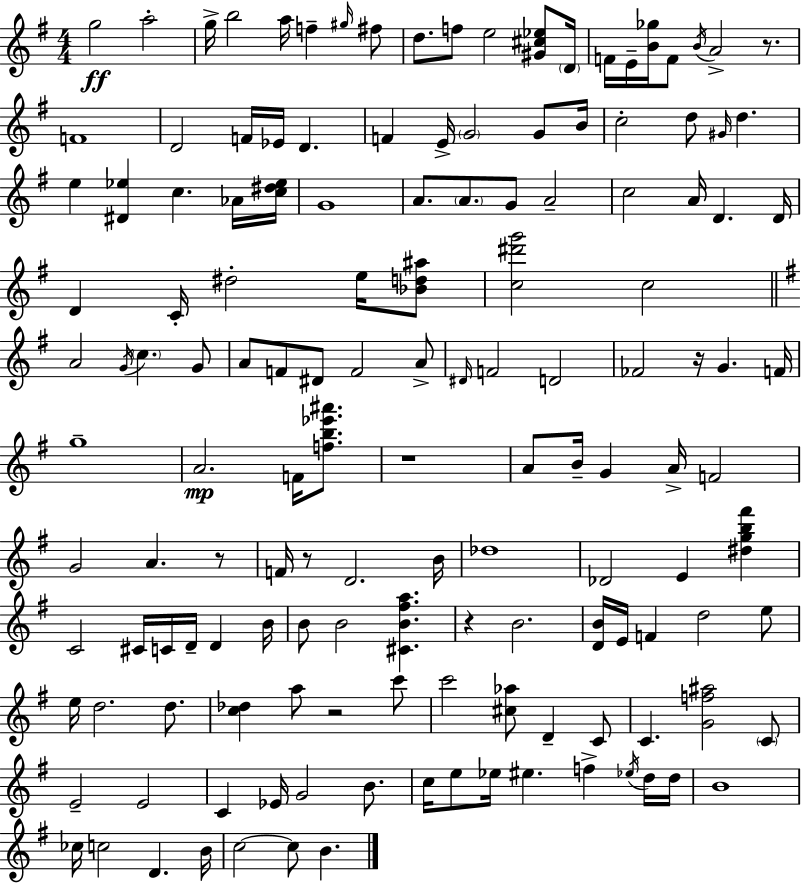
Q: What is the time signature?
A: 4/4